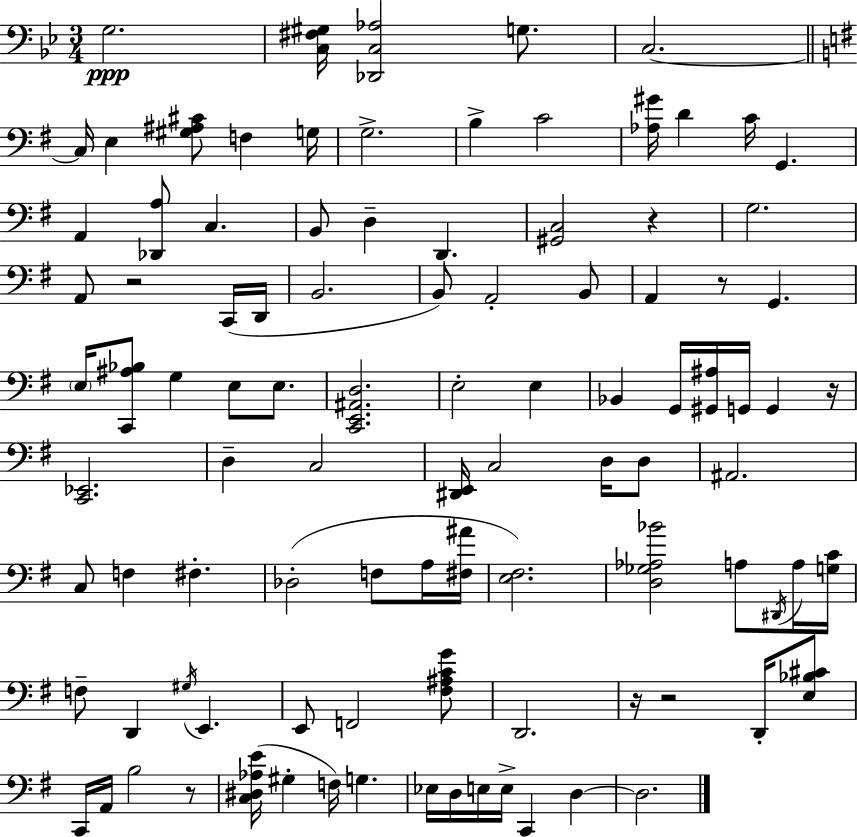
G3/h. [C3,F#3,G#3]/s [Db2,C3,Ab3]/h G3/e. C3/h. C3/s E3/q [G#3,A#3,C#4]/e F3/q G3/s G3/h. B3/q C4/h [Ab3,G#4]/s D4/q C4/s G2/q. A2/q [Db2,A3]/e C3/q. B2/e D3/q D2/q. [G#2,C3]/h R/q G3/h. A2/e R/h C2/s D2/s B2/h. B2/e A2/h B2/e A2/q R/e G2/q. E3/s [C2,A#3,Bb3]/e G3/q E3/e E3/e. [C2,E2,A#2,D3]/h. E3/h E3/q Bb2/q G2/s [G#2,A#3]/s G2/s G2/q R/s [C2,Eb2]/h. D3/q C3/h [D#2,E2]/s C3/h D3/s D3/e A#2/h. C3/e F3/q F#3/q. Db3/h F3/e A3/s [F#3,A#4]/s [E3,F#3]/h. [D3,Gb3,Ab3,Bb4]/h A3/e {D#2/s} A3/s [G3,C4]/s F3/e D2/q {G#3/s} E2/q. E2/e F2/h [F#3,A#3,C4,G4]/e D2/h. R/s R/h D2/s [E3,Bb3,C#4]/e C2/s A2/s B3/h R/e [C3,D#3,Ab3,E4]/s G#3/q F3/s G3/q. Eb3/s D3/s E3/s E3/s C2/q D3/q D3/h.